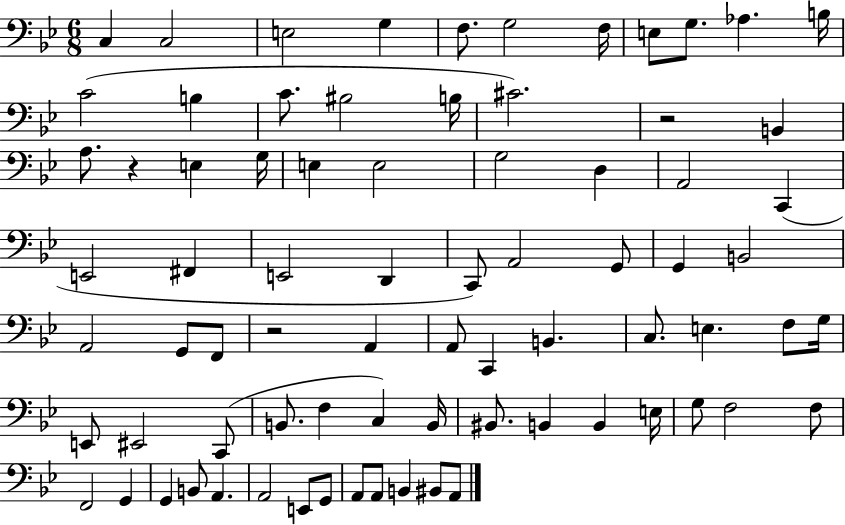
X:1
T:
M:6/8
L:1/8
K:Bb clef=bass
C,2 C,4 | =E,4 G,2 | F,3/2 G,4 F,/2 | =E, G,3/2 _A,3 =B,/2 |
(C4 =B,2 | C3/2 ^B,4 =B,/2 | ^C6) | z4 =B,,2 |
A,3/2 z2 =E,2 G,/2 | =E,2 =E,4 | G,4 D,2 | A,,4 (C,,2 |
=E,,4 ^F,,2 | =E,,4 D,,2 | C,,) A,,4 G,, | G,,2 =B,,4 |
A,,4 G,, F,, | z4 A,,2 | A,, C,,2 =B,,3 | C,3/2 =E,3 F, G,/2 |
=E,, ^E,,4 (C,, | =B,,3/2 F,2 C,2) =B,,/2 | ^B,,3/2 =B,,2 =B,,2 =E,/2 | G, F,4 F, |
F,,4 G,,2 | G,,2 =B,, A,,3 | A,,4 =E,, G,, | A,, A,, =B,,2 ^B,, A,, |]